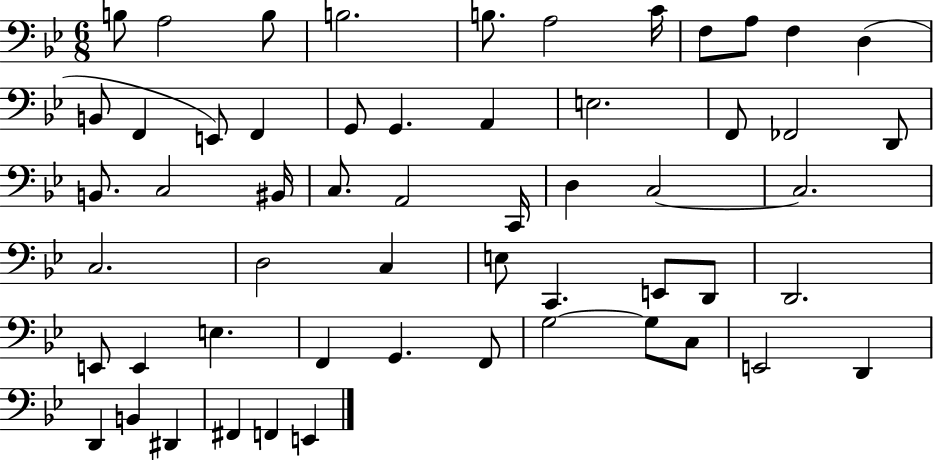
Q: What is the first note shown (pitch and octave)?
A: B3